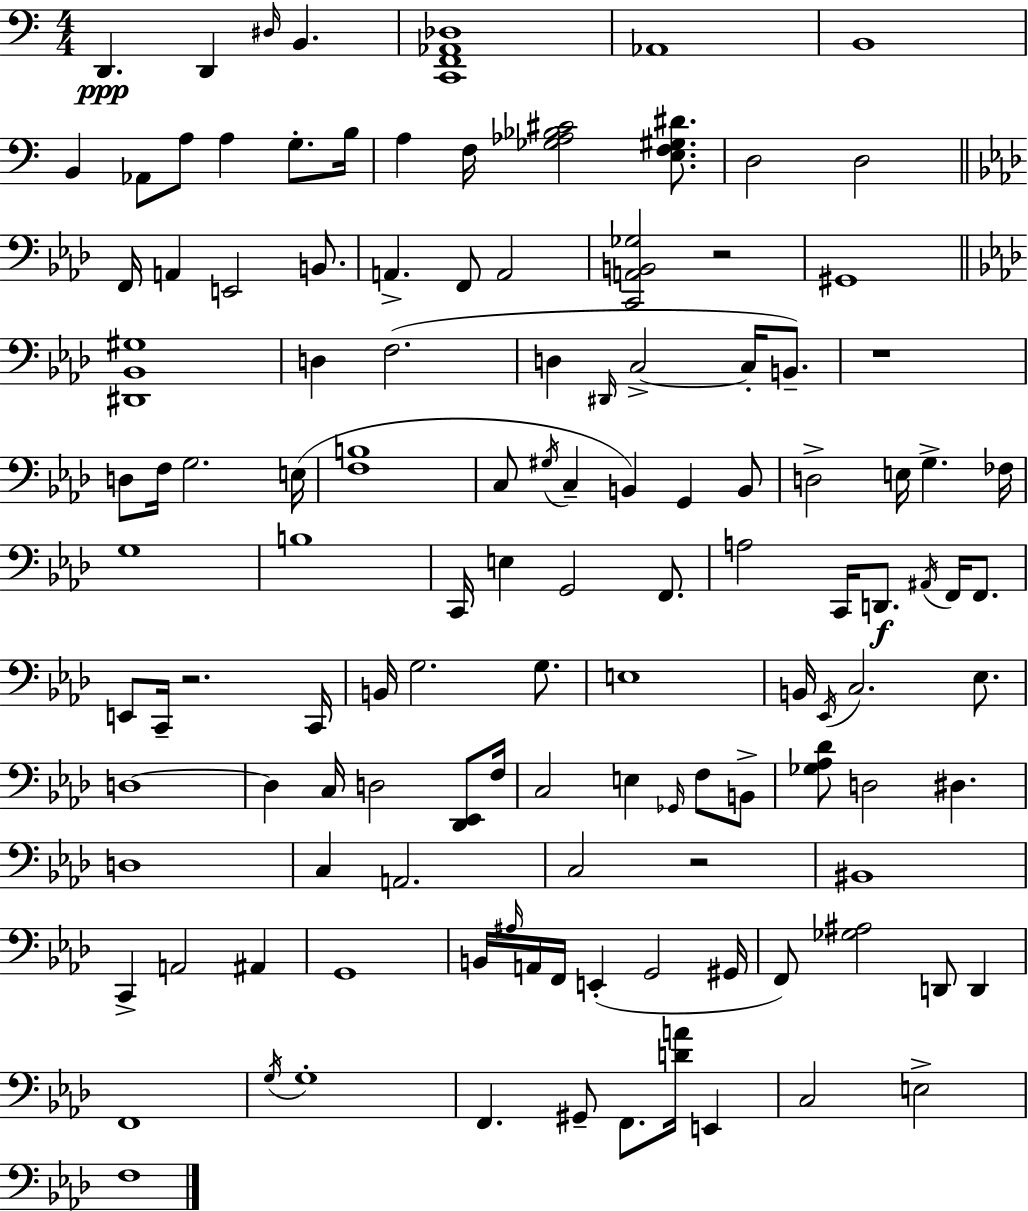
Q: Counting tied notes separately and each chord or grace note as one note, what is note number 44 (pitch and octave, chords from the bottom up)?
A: C3